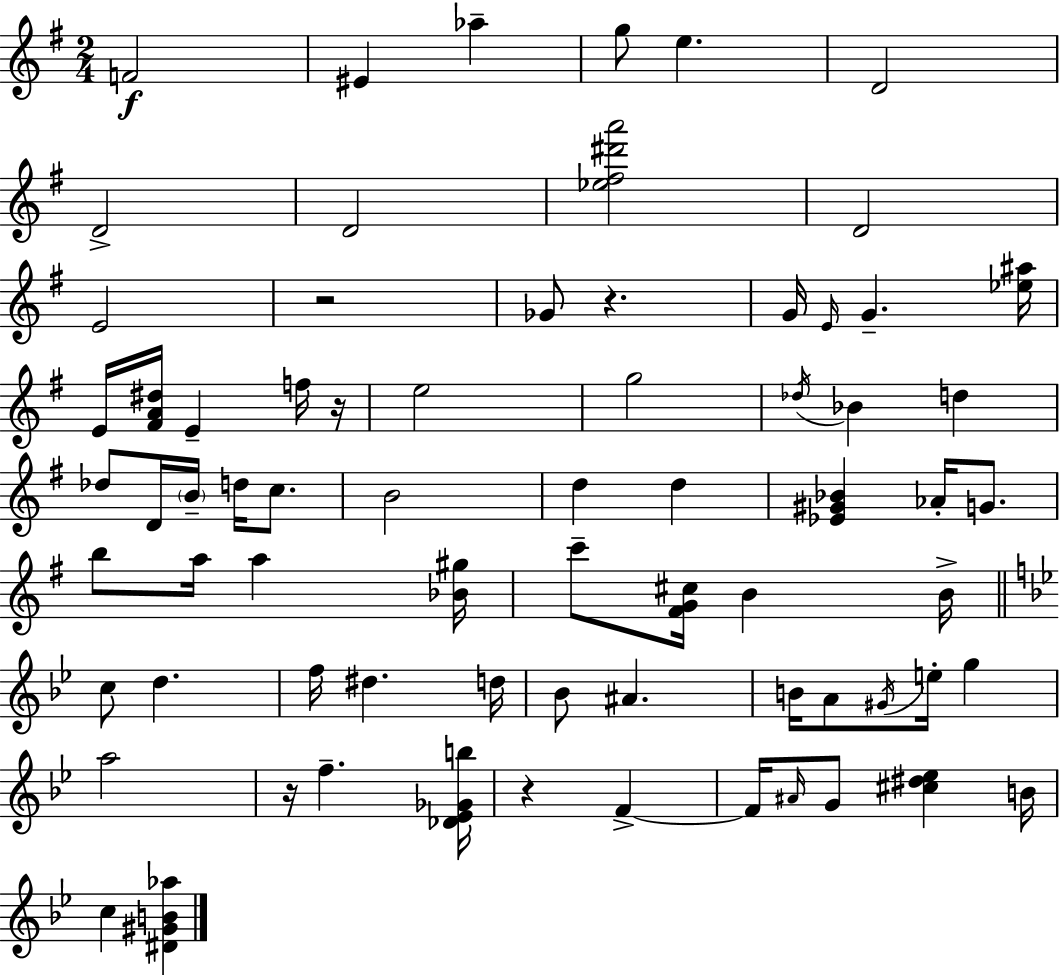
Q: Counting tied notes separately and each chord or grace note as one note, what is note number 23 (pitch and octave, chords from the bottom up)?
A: Db5